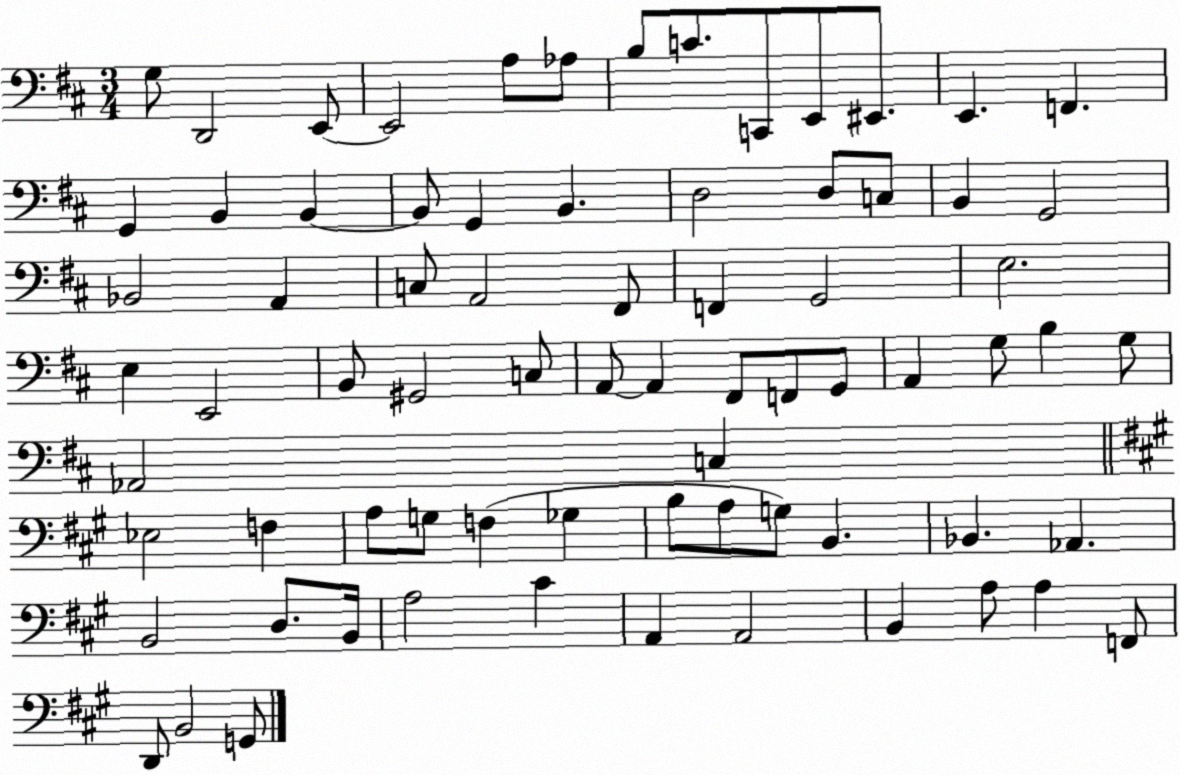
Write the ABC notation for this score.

X:1
T:
M:3/4
L:1/8
K:D clef=bass
G, D,,4 E,,- | E,,4 A, _A, | B, =C3/2 =C,, E,, ^E,,3/2 | E,,3 =F,,3 |
G,,2 B,,2 B,,2- | B,, G,,2 B,,3 | D,4 D, =C, | B,,2 G,,4 |
_B,,4 A,,2 | =C, A,,4 F,, | =F,,2 G,,4 | E,6 |
E,2 E,,4 | B,, ^G,,4 =C, | A,,- A,,2 F,, =F,, G,, | A,,2 G, B,2 G, |
_A,,4 =C,2 ||
K:A clef=bass
_E,4 =F,2 | A, =G, (=F,2 _G,2 | B, A, =G,) B,,3 | _B,,3 _A,,3 |
B,,4 D,3/2 B,,/2 | A,4 C2 | A,,2 A,,4 | B,,2 A, A,2 =F,, |
D,, B,,4 =G,, |]